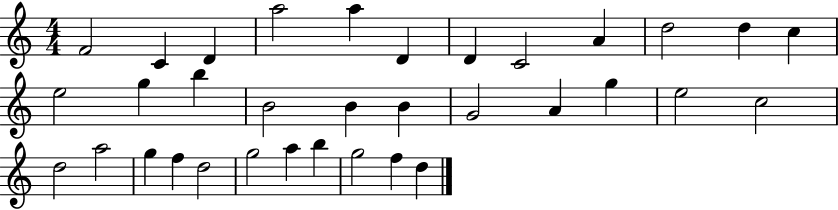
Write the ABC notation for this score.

X:1
T:
M:4/4
L:1/8
K:C
F4 C2 D2 | a4 a2 D2 | D2 C4 A2 | d4 d2 c2 |
e4 g2 b2 | B4 B2 B2 | G4 A2 g2 | e4 c4 |
d4 a4 | g2 f2 d4 | g4 a2 b2 | g4 f2 d2 |]